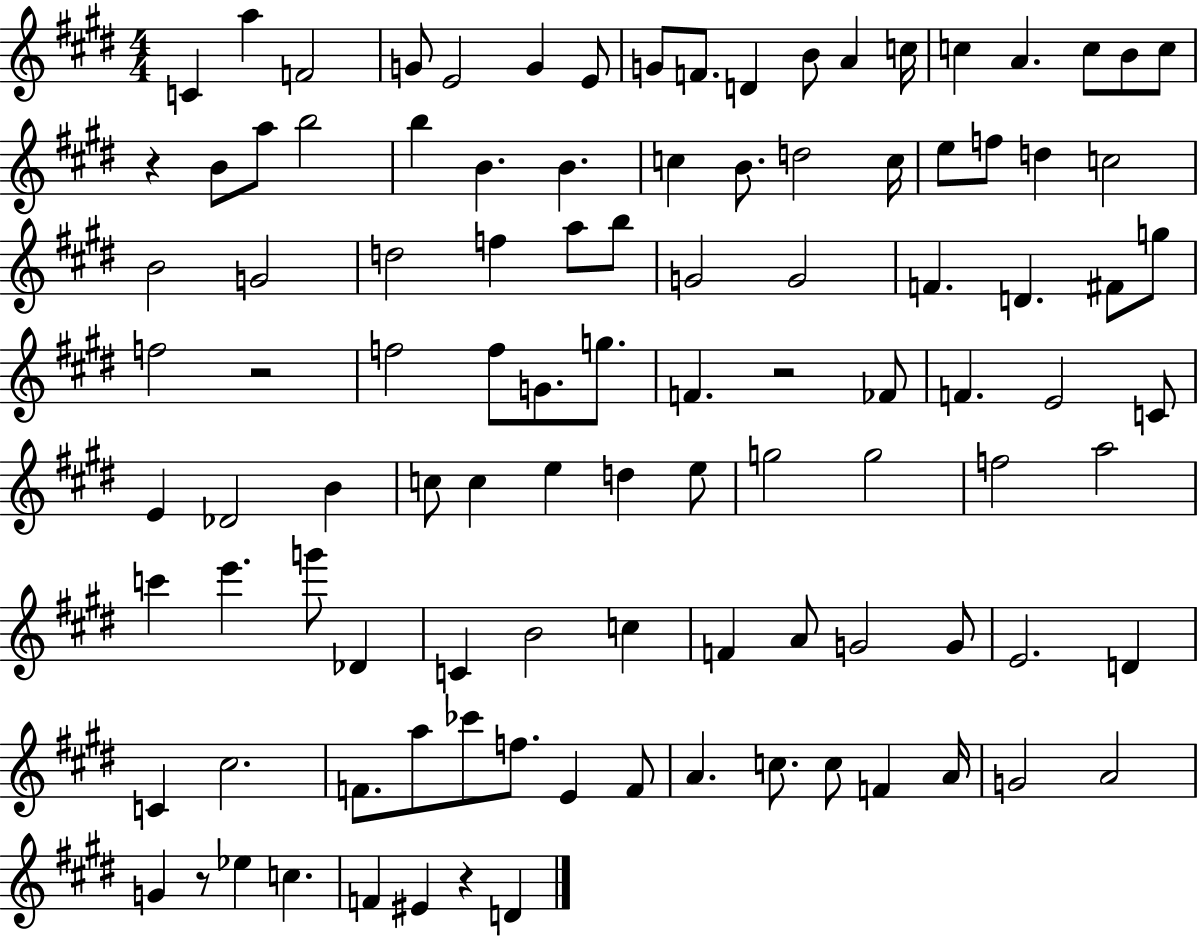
X:1
T:
M:4/4
L:1/8
K:E
=C2 a2 =F4 | =G E4 =G2 E | =G =F3/2 =D2 B A2 =c/2 | =c2 A3 =c B =c |
z2 B a b4 | b2 B3 B3 | =c2 B3/2 =d4 =c/2 | e =f =d2 =c4 |
B4 =G4 | =d4 =f2 a b | =G4 =G4 | =F3 =D3 ^F =g |
=f4 z4 | =f4 =f =G3/2 =g3/2 | =F3 z4 _F | =F3 E4 =C |
E2 _D4 B2 | =c =c2 e2 =d2 e | =g4 =g4 | =f4 a4 |
=c'2 e'3 =g' _D2 | =C2 B4 =c2 | =F2 A =G4 =G | E6 =D2 |
=C2 ^c6 | =F3/2 a _c' =f3/2 E2 =F | A3 =c3/2 =c =F2 A/2 | =G4 A4 |
=G2 z _e2 =c3 | =F2 ^E2 z2 =D2 |]